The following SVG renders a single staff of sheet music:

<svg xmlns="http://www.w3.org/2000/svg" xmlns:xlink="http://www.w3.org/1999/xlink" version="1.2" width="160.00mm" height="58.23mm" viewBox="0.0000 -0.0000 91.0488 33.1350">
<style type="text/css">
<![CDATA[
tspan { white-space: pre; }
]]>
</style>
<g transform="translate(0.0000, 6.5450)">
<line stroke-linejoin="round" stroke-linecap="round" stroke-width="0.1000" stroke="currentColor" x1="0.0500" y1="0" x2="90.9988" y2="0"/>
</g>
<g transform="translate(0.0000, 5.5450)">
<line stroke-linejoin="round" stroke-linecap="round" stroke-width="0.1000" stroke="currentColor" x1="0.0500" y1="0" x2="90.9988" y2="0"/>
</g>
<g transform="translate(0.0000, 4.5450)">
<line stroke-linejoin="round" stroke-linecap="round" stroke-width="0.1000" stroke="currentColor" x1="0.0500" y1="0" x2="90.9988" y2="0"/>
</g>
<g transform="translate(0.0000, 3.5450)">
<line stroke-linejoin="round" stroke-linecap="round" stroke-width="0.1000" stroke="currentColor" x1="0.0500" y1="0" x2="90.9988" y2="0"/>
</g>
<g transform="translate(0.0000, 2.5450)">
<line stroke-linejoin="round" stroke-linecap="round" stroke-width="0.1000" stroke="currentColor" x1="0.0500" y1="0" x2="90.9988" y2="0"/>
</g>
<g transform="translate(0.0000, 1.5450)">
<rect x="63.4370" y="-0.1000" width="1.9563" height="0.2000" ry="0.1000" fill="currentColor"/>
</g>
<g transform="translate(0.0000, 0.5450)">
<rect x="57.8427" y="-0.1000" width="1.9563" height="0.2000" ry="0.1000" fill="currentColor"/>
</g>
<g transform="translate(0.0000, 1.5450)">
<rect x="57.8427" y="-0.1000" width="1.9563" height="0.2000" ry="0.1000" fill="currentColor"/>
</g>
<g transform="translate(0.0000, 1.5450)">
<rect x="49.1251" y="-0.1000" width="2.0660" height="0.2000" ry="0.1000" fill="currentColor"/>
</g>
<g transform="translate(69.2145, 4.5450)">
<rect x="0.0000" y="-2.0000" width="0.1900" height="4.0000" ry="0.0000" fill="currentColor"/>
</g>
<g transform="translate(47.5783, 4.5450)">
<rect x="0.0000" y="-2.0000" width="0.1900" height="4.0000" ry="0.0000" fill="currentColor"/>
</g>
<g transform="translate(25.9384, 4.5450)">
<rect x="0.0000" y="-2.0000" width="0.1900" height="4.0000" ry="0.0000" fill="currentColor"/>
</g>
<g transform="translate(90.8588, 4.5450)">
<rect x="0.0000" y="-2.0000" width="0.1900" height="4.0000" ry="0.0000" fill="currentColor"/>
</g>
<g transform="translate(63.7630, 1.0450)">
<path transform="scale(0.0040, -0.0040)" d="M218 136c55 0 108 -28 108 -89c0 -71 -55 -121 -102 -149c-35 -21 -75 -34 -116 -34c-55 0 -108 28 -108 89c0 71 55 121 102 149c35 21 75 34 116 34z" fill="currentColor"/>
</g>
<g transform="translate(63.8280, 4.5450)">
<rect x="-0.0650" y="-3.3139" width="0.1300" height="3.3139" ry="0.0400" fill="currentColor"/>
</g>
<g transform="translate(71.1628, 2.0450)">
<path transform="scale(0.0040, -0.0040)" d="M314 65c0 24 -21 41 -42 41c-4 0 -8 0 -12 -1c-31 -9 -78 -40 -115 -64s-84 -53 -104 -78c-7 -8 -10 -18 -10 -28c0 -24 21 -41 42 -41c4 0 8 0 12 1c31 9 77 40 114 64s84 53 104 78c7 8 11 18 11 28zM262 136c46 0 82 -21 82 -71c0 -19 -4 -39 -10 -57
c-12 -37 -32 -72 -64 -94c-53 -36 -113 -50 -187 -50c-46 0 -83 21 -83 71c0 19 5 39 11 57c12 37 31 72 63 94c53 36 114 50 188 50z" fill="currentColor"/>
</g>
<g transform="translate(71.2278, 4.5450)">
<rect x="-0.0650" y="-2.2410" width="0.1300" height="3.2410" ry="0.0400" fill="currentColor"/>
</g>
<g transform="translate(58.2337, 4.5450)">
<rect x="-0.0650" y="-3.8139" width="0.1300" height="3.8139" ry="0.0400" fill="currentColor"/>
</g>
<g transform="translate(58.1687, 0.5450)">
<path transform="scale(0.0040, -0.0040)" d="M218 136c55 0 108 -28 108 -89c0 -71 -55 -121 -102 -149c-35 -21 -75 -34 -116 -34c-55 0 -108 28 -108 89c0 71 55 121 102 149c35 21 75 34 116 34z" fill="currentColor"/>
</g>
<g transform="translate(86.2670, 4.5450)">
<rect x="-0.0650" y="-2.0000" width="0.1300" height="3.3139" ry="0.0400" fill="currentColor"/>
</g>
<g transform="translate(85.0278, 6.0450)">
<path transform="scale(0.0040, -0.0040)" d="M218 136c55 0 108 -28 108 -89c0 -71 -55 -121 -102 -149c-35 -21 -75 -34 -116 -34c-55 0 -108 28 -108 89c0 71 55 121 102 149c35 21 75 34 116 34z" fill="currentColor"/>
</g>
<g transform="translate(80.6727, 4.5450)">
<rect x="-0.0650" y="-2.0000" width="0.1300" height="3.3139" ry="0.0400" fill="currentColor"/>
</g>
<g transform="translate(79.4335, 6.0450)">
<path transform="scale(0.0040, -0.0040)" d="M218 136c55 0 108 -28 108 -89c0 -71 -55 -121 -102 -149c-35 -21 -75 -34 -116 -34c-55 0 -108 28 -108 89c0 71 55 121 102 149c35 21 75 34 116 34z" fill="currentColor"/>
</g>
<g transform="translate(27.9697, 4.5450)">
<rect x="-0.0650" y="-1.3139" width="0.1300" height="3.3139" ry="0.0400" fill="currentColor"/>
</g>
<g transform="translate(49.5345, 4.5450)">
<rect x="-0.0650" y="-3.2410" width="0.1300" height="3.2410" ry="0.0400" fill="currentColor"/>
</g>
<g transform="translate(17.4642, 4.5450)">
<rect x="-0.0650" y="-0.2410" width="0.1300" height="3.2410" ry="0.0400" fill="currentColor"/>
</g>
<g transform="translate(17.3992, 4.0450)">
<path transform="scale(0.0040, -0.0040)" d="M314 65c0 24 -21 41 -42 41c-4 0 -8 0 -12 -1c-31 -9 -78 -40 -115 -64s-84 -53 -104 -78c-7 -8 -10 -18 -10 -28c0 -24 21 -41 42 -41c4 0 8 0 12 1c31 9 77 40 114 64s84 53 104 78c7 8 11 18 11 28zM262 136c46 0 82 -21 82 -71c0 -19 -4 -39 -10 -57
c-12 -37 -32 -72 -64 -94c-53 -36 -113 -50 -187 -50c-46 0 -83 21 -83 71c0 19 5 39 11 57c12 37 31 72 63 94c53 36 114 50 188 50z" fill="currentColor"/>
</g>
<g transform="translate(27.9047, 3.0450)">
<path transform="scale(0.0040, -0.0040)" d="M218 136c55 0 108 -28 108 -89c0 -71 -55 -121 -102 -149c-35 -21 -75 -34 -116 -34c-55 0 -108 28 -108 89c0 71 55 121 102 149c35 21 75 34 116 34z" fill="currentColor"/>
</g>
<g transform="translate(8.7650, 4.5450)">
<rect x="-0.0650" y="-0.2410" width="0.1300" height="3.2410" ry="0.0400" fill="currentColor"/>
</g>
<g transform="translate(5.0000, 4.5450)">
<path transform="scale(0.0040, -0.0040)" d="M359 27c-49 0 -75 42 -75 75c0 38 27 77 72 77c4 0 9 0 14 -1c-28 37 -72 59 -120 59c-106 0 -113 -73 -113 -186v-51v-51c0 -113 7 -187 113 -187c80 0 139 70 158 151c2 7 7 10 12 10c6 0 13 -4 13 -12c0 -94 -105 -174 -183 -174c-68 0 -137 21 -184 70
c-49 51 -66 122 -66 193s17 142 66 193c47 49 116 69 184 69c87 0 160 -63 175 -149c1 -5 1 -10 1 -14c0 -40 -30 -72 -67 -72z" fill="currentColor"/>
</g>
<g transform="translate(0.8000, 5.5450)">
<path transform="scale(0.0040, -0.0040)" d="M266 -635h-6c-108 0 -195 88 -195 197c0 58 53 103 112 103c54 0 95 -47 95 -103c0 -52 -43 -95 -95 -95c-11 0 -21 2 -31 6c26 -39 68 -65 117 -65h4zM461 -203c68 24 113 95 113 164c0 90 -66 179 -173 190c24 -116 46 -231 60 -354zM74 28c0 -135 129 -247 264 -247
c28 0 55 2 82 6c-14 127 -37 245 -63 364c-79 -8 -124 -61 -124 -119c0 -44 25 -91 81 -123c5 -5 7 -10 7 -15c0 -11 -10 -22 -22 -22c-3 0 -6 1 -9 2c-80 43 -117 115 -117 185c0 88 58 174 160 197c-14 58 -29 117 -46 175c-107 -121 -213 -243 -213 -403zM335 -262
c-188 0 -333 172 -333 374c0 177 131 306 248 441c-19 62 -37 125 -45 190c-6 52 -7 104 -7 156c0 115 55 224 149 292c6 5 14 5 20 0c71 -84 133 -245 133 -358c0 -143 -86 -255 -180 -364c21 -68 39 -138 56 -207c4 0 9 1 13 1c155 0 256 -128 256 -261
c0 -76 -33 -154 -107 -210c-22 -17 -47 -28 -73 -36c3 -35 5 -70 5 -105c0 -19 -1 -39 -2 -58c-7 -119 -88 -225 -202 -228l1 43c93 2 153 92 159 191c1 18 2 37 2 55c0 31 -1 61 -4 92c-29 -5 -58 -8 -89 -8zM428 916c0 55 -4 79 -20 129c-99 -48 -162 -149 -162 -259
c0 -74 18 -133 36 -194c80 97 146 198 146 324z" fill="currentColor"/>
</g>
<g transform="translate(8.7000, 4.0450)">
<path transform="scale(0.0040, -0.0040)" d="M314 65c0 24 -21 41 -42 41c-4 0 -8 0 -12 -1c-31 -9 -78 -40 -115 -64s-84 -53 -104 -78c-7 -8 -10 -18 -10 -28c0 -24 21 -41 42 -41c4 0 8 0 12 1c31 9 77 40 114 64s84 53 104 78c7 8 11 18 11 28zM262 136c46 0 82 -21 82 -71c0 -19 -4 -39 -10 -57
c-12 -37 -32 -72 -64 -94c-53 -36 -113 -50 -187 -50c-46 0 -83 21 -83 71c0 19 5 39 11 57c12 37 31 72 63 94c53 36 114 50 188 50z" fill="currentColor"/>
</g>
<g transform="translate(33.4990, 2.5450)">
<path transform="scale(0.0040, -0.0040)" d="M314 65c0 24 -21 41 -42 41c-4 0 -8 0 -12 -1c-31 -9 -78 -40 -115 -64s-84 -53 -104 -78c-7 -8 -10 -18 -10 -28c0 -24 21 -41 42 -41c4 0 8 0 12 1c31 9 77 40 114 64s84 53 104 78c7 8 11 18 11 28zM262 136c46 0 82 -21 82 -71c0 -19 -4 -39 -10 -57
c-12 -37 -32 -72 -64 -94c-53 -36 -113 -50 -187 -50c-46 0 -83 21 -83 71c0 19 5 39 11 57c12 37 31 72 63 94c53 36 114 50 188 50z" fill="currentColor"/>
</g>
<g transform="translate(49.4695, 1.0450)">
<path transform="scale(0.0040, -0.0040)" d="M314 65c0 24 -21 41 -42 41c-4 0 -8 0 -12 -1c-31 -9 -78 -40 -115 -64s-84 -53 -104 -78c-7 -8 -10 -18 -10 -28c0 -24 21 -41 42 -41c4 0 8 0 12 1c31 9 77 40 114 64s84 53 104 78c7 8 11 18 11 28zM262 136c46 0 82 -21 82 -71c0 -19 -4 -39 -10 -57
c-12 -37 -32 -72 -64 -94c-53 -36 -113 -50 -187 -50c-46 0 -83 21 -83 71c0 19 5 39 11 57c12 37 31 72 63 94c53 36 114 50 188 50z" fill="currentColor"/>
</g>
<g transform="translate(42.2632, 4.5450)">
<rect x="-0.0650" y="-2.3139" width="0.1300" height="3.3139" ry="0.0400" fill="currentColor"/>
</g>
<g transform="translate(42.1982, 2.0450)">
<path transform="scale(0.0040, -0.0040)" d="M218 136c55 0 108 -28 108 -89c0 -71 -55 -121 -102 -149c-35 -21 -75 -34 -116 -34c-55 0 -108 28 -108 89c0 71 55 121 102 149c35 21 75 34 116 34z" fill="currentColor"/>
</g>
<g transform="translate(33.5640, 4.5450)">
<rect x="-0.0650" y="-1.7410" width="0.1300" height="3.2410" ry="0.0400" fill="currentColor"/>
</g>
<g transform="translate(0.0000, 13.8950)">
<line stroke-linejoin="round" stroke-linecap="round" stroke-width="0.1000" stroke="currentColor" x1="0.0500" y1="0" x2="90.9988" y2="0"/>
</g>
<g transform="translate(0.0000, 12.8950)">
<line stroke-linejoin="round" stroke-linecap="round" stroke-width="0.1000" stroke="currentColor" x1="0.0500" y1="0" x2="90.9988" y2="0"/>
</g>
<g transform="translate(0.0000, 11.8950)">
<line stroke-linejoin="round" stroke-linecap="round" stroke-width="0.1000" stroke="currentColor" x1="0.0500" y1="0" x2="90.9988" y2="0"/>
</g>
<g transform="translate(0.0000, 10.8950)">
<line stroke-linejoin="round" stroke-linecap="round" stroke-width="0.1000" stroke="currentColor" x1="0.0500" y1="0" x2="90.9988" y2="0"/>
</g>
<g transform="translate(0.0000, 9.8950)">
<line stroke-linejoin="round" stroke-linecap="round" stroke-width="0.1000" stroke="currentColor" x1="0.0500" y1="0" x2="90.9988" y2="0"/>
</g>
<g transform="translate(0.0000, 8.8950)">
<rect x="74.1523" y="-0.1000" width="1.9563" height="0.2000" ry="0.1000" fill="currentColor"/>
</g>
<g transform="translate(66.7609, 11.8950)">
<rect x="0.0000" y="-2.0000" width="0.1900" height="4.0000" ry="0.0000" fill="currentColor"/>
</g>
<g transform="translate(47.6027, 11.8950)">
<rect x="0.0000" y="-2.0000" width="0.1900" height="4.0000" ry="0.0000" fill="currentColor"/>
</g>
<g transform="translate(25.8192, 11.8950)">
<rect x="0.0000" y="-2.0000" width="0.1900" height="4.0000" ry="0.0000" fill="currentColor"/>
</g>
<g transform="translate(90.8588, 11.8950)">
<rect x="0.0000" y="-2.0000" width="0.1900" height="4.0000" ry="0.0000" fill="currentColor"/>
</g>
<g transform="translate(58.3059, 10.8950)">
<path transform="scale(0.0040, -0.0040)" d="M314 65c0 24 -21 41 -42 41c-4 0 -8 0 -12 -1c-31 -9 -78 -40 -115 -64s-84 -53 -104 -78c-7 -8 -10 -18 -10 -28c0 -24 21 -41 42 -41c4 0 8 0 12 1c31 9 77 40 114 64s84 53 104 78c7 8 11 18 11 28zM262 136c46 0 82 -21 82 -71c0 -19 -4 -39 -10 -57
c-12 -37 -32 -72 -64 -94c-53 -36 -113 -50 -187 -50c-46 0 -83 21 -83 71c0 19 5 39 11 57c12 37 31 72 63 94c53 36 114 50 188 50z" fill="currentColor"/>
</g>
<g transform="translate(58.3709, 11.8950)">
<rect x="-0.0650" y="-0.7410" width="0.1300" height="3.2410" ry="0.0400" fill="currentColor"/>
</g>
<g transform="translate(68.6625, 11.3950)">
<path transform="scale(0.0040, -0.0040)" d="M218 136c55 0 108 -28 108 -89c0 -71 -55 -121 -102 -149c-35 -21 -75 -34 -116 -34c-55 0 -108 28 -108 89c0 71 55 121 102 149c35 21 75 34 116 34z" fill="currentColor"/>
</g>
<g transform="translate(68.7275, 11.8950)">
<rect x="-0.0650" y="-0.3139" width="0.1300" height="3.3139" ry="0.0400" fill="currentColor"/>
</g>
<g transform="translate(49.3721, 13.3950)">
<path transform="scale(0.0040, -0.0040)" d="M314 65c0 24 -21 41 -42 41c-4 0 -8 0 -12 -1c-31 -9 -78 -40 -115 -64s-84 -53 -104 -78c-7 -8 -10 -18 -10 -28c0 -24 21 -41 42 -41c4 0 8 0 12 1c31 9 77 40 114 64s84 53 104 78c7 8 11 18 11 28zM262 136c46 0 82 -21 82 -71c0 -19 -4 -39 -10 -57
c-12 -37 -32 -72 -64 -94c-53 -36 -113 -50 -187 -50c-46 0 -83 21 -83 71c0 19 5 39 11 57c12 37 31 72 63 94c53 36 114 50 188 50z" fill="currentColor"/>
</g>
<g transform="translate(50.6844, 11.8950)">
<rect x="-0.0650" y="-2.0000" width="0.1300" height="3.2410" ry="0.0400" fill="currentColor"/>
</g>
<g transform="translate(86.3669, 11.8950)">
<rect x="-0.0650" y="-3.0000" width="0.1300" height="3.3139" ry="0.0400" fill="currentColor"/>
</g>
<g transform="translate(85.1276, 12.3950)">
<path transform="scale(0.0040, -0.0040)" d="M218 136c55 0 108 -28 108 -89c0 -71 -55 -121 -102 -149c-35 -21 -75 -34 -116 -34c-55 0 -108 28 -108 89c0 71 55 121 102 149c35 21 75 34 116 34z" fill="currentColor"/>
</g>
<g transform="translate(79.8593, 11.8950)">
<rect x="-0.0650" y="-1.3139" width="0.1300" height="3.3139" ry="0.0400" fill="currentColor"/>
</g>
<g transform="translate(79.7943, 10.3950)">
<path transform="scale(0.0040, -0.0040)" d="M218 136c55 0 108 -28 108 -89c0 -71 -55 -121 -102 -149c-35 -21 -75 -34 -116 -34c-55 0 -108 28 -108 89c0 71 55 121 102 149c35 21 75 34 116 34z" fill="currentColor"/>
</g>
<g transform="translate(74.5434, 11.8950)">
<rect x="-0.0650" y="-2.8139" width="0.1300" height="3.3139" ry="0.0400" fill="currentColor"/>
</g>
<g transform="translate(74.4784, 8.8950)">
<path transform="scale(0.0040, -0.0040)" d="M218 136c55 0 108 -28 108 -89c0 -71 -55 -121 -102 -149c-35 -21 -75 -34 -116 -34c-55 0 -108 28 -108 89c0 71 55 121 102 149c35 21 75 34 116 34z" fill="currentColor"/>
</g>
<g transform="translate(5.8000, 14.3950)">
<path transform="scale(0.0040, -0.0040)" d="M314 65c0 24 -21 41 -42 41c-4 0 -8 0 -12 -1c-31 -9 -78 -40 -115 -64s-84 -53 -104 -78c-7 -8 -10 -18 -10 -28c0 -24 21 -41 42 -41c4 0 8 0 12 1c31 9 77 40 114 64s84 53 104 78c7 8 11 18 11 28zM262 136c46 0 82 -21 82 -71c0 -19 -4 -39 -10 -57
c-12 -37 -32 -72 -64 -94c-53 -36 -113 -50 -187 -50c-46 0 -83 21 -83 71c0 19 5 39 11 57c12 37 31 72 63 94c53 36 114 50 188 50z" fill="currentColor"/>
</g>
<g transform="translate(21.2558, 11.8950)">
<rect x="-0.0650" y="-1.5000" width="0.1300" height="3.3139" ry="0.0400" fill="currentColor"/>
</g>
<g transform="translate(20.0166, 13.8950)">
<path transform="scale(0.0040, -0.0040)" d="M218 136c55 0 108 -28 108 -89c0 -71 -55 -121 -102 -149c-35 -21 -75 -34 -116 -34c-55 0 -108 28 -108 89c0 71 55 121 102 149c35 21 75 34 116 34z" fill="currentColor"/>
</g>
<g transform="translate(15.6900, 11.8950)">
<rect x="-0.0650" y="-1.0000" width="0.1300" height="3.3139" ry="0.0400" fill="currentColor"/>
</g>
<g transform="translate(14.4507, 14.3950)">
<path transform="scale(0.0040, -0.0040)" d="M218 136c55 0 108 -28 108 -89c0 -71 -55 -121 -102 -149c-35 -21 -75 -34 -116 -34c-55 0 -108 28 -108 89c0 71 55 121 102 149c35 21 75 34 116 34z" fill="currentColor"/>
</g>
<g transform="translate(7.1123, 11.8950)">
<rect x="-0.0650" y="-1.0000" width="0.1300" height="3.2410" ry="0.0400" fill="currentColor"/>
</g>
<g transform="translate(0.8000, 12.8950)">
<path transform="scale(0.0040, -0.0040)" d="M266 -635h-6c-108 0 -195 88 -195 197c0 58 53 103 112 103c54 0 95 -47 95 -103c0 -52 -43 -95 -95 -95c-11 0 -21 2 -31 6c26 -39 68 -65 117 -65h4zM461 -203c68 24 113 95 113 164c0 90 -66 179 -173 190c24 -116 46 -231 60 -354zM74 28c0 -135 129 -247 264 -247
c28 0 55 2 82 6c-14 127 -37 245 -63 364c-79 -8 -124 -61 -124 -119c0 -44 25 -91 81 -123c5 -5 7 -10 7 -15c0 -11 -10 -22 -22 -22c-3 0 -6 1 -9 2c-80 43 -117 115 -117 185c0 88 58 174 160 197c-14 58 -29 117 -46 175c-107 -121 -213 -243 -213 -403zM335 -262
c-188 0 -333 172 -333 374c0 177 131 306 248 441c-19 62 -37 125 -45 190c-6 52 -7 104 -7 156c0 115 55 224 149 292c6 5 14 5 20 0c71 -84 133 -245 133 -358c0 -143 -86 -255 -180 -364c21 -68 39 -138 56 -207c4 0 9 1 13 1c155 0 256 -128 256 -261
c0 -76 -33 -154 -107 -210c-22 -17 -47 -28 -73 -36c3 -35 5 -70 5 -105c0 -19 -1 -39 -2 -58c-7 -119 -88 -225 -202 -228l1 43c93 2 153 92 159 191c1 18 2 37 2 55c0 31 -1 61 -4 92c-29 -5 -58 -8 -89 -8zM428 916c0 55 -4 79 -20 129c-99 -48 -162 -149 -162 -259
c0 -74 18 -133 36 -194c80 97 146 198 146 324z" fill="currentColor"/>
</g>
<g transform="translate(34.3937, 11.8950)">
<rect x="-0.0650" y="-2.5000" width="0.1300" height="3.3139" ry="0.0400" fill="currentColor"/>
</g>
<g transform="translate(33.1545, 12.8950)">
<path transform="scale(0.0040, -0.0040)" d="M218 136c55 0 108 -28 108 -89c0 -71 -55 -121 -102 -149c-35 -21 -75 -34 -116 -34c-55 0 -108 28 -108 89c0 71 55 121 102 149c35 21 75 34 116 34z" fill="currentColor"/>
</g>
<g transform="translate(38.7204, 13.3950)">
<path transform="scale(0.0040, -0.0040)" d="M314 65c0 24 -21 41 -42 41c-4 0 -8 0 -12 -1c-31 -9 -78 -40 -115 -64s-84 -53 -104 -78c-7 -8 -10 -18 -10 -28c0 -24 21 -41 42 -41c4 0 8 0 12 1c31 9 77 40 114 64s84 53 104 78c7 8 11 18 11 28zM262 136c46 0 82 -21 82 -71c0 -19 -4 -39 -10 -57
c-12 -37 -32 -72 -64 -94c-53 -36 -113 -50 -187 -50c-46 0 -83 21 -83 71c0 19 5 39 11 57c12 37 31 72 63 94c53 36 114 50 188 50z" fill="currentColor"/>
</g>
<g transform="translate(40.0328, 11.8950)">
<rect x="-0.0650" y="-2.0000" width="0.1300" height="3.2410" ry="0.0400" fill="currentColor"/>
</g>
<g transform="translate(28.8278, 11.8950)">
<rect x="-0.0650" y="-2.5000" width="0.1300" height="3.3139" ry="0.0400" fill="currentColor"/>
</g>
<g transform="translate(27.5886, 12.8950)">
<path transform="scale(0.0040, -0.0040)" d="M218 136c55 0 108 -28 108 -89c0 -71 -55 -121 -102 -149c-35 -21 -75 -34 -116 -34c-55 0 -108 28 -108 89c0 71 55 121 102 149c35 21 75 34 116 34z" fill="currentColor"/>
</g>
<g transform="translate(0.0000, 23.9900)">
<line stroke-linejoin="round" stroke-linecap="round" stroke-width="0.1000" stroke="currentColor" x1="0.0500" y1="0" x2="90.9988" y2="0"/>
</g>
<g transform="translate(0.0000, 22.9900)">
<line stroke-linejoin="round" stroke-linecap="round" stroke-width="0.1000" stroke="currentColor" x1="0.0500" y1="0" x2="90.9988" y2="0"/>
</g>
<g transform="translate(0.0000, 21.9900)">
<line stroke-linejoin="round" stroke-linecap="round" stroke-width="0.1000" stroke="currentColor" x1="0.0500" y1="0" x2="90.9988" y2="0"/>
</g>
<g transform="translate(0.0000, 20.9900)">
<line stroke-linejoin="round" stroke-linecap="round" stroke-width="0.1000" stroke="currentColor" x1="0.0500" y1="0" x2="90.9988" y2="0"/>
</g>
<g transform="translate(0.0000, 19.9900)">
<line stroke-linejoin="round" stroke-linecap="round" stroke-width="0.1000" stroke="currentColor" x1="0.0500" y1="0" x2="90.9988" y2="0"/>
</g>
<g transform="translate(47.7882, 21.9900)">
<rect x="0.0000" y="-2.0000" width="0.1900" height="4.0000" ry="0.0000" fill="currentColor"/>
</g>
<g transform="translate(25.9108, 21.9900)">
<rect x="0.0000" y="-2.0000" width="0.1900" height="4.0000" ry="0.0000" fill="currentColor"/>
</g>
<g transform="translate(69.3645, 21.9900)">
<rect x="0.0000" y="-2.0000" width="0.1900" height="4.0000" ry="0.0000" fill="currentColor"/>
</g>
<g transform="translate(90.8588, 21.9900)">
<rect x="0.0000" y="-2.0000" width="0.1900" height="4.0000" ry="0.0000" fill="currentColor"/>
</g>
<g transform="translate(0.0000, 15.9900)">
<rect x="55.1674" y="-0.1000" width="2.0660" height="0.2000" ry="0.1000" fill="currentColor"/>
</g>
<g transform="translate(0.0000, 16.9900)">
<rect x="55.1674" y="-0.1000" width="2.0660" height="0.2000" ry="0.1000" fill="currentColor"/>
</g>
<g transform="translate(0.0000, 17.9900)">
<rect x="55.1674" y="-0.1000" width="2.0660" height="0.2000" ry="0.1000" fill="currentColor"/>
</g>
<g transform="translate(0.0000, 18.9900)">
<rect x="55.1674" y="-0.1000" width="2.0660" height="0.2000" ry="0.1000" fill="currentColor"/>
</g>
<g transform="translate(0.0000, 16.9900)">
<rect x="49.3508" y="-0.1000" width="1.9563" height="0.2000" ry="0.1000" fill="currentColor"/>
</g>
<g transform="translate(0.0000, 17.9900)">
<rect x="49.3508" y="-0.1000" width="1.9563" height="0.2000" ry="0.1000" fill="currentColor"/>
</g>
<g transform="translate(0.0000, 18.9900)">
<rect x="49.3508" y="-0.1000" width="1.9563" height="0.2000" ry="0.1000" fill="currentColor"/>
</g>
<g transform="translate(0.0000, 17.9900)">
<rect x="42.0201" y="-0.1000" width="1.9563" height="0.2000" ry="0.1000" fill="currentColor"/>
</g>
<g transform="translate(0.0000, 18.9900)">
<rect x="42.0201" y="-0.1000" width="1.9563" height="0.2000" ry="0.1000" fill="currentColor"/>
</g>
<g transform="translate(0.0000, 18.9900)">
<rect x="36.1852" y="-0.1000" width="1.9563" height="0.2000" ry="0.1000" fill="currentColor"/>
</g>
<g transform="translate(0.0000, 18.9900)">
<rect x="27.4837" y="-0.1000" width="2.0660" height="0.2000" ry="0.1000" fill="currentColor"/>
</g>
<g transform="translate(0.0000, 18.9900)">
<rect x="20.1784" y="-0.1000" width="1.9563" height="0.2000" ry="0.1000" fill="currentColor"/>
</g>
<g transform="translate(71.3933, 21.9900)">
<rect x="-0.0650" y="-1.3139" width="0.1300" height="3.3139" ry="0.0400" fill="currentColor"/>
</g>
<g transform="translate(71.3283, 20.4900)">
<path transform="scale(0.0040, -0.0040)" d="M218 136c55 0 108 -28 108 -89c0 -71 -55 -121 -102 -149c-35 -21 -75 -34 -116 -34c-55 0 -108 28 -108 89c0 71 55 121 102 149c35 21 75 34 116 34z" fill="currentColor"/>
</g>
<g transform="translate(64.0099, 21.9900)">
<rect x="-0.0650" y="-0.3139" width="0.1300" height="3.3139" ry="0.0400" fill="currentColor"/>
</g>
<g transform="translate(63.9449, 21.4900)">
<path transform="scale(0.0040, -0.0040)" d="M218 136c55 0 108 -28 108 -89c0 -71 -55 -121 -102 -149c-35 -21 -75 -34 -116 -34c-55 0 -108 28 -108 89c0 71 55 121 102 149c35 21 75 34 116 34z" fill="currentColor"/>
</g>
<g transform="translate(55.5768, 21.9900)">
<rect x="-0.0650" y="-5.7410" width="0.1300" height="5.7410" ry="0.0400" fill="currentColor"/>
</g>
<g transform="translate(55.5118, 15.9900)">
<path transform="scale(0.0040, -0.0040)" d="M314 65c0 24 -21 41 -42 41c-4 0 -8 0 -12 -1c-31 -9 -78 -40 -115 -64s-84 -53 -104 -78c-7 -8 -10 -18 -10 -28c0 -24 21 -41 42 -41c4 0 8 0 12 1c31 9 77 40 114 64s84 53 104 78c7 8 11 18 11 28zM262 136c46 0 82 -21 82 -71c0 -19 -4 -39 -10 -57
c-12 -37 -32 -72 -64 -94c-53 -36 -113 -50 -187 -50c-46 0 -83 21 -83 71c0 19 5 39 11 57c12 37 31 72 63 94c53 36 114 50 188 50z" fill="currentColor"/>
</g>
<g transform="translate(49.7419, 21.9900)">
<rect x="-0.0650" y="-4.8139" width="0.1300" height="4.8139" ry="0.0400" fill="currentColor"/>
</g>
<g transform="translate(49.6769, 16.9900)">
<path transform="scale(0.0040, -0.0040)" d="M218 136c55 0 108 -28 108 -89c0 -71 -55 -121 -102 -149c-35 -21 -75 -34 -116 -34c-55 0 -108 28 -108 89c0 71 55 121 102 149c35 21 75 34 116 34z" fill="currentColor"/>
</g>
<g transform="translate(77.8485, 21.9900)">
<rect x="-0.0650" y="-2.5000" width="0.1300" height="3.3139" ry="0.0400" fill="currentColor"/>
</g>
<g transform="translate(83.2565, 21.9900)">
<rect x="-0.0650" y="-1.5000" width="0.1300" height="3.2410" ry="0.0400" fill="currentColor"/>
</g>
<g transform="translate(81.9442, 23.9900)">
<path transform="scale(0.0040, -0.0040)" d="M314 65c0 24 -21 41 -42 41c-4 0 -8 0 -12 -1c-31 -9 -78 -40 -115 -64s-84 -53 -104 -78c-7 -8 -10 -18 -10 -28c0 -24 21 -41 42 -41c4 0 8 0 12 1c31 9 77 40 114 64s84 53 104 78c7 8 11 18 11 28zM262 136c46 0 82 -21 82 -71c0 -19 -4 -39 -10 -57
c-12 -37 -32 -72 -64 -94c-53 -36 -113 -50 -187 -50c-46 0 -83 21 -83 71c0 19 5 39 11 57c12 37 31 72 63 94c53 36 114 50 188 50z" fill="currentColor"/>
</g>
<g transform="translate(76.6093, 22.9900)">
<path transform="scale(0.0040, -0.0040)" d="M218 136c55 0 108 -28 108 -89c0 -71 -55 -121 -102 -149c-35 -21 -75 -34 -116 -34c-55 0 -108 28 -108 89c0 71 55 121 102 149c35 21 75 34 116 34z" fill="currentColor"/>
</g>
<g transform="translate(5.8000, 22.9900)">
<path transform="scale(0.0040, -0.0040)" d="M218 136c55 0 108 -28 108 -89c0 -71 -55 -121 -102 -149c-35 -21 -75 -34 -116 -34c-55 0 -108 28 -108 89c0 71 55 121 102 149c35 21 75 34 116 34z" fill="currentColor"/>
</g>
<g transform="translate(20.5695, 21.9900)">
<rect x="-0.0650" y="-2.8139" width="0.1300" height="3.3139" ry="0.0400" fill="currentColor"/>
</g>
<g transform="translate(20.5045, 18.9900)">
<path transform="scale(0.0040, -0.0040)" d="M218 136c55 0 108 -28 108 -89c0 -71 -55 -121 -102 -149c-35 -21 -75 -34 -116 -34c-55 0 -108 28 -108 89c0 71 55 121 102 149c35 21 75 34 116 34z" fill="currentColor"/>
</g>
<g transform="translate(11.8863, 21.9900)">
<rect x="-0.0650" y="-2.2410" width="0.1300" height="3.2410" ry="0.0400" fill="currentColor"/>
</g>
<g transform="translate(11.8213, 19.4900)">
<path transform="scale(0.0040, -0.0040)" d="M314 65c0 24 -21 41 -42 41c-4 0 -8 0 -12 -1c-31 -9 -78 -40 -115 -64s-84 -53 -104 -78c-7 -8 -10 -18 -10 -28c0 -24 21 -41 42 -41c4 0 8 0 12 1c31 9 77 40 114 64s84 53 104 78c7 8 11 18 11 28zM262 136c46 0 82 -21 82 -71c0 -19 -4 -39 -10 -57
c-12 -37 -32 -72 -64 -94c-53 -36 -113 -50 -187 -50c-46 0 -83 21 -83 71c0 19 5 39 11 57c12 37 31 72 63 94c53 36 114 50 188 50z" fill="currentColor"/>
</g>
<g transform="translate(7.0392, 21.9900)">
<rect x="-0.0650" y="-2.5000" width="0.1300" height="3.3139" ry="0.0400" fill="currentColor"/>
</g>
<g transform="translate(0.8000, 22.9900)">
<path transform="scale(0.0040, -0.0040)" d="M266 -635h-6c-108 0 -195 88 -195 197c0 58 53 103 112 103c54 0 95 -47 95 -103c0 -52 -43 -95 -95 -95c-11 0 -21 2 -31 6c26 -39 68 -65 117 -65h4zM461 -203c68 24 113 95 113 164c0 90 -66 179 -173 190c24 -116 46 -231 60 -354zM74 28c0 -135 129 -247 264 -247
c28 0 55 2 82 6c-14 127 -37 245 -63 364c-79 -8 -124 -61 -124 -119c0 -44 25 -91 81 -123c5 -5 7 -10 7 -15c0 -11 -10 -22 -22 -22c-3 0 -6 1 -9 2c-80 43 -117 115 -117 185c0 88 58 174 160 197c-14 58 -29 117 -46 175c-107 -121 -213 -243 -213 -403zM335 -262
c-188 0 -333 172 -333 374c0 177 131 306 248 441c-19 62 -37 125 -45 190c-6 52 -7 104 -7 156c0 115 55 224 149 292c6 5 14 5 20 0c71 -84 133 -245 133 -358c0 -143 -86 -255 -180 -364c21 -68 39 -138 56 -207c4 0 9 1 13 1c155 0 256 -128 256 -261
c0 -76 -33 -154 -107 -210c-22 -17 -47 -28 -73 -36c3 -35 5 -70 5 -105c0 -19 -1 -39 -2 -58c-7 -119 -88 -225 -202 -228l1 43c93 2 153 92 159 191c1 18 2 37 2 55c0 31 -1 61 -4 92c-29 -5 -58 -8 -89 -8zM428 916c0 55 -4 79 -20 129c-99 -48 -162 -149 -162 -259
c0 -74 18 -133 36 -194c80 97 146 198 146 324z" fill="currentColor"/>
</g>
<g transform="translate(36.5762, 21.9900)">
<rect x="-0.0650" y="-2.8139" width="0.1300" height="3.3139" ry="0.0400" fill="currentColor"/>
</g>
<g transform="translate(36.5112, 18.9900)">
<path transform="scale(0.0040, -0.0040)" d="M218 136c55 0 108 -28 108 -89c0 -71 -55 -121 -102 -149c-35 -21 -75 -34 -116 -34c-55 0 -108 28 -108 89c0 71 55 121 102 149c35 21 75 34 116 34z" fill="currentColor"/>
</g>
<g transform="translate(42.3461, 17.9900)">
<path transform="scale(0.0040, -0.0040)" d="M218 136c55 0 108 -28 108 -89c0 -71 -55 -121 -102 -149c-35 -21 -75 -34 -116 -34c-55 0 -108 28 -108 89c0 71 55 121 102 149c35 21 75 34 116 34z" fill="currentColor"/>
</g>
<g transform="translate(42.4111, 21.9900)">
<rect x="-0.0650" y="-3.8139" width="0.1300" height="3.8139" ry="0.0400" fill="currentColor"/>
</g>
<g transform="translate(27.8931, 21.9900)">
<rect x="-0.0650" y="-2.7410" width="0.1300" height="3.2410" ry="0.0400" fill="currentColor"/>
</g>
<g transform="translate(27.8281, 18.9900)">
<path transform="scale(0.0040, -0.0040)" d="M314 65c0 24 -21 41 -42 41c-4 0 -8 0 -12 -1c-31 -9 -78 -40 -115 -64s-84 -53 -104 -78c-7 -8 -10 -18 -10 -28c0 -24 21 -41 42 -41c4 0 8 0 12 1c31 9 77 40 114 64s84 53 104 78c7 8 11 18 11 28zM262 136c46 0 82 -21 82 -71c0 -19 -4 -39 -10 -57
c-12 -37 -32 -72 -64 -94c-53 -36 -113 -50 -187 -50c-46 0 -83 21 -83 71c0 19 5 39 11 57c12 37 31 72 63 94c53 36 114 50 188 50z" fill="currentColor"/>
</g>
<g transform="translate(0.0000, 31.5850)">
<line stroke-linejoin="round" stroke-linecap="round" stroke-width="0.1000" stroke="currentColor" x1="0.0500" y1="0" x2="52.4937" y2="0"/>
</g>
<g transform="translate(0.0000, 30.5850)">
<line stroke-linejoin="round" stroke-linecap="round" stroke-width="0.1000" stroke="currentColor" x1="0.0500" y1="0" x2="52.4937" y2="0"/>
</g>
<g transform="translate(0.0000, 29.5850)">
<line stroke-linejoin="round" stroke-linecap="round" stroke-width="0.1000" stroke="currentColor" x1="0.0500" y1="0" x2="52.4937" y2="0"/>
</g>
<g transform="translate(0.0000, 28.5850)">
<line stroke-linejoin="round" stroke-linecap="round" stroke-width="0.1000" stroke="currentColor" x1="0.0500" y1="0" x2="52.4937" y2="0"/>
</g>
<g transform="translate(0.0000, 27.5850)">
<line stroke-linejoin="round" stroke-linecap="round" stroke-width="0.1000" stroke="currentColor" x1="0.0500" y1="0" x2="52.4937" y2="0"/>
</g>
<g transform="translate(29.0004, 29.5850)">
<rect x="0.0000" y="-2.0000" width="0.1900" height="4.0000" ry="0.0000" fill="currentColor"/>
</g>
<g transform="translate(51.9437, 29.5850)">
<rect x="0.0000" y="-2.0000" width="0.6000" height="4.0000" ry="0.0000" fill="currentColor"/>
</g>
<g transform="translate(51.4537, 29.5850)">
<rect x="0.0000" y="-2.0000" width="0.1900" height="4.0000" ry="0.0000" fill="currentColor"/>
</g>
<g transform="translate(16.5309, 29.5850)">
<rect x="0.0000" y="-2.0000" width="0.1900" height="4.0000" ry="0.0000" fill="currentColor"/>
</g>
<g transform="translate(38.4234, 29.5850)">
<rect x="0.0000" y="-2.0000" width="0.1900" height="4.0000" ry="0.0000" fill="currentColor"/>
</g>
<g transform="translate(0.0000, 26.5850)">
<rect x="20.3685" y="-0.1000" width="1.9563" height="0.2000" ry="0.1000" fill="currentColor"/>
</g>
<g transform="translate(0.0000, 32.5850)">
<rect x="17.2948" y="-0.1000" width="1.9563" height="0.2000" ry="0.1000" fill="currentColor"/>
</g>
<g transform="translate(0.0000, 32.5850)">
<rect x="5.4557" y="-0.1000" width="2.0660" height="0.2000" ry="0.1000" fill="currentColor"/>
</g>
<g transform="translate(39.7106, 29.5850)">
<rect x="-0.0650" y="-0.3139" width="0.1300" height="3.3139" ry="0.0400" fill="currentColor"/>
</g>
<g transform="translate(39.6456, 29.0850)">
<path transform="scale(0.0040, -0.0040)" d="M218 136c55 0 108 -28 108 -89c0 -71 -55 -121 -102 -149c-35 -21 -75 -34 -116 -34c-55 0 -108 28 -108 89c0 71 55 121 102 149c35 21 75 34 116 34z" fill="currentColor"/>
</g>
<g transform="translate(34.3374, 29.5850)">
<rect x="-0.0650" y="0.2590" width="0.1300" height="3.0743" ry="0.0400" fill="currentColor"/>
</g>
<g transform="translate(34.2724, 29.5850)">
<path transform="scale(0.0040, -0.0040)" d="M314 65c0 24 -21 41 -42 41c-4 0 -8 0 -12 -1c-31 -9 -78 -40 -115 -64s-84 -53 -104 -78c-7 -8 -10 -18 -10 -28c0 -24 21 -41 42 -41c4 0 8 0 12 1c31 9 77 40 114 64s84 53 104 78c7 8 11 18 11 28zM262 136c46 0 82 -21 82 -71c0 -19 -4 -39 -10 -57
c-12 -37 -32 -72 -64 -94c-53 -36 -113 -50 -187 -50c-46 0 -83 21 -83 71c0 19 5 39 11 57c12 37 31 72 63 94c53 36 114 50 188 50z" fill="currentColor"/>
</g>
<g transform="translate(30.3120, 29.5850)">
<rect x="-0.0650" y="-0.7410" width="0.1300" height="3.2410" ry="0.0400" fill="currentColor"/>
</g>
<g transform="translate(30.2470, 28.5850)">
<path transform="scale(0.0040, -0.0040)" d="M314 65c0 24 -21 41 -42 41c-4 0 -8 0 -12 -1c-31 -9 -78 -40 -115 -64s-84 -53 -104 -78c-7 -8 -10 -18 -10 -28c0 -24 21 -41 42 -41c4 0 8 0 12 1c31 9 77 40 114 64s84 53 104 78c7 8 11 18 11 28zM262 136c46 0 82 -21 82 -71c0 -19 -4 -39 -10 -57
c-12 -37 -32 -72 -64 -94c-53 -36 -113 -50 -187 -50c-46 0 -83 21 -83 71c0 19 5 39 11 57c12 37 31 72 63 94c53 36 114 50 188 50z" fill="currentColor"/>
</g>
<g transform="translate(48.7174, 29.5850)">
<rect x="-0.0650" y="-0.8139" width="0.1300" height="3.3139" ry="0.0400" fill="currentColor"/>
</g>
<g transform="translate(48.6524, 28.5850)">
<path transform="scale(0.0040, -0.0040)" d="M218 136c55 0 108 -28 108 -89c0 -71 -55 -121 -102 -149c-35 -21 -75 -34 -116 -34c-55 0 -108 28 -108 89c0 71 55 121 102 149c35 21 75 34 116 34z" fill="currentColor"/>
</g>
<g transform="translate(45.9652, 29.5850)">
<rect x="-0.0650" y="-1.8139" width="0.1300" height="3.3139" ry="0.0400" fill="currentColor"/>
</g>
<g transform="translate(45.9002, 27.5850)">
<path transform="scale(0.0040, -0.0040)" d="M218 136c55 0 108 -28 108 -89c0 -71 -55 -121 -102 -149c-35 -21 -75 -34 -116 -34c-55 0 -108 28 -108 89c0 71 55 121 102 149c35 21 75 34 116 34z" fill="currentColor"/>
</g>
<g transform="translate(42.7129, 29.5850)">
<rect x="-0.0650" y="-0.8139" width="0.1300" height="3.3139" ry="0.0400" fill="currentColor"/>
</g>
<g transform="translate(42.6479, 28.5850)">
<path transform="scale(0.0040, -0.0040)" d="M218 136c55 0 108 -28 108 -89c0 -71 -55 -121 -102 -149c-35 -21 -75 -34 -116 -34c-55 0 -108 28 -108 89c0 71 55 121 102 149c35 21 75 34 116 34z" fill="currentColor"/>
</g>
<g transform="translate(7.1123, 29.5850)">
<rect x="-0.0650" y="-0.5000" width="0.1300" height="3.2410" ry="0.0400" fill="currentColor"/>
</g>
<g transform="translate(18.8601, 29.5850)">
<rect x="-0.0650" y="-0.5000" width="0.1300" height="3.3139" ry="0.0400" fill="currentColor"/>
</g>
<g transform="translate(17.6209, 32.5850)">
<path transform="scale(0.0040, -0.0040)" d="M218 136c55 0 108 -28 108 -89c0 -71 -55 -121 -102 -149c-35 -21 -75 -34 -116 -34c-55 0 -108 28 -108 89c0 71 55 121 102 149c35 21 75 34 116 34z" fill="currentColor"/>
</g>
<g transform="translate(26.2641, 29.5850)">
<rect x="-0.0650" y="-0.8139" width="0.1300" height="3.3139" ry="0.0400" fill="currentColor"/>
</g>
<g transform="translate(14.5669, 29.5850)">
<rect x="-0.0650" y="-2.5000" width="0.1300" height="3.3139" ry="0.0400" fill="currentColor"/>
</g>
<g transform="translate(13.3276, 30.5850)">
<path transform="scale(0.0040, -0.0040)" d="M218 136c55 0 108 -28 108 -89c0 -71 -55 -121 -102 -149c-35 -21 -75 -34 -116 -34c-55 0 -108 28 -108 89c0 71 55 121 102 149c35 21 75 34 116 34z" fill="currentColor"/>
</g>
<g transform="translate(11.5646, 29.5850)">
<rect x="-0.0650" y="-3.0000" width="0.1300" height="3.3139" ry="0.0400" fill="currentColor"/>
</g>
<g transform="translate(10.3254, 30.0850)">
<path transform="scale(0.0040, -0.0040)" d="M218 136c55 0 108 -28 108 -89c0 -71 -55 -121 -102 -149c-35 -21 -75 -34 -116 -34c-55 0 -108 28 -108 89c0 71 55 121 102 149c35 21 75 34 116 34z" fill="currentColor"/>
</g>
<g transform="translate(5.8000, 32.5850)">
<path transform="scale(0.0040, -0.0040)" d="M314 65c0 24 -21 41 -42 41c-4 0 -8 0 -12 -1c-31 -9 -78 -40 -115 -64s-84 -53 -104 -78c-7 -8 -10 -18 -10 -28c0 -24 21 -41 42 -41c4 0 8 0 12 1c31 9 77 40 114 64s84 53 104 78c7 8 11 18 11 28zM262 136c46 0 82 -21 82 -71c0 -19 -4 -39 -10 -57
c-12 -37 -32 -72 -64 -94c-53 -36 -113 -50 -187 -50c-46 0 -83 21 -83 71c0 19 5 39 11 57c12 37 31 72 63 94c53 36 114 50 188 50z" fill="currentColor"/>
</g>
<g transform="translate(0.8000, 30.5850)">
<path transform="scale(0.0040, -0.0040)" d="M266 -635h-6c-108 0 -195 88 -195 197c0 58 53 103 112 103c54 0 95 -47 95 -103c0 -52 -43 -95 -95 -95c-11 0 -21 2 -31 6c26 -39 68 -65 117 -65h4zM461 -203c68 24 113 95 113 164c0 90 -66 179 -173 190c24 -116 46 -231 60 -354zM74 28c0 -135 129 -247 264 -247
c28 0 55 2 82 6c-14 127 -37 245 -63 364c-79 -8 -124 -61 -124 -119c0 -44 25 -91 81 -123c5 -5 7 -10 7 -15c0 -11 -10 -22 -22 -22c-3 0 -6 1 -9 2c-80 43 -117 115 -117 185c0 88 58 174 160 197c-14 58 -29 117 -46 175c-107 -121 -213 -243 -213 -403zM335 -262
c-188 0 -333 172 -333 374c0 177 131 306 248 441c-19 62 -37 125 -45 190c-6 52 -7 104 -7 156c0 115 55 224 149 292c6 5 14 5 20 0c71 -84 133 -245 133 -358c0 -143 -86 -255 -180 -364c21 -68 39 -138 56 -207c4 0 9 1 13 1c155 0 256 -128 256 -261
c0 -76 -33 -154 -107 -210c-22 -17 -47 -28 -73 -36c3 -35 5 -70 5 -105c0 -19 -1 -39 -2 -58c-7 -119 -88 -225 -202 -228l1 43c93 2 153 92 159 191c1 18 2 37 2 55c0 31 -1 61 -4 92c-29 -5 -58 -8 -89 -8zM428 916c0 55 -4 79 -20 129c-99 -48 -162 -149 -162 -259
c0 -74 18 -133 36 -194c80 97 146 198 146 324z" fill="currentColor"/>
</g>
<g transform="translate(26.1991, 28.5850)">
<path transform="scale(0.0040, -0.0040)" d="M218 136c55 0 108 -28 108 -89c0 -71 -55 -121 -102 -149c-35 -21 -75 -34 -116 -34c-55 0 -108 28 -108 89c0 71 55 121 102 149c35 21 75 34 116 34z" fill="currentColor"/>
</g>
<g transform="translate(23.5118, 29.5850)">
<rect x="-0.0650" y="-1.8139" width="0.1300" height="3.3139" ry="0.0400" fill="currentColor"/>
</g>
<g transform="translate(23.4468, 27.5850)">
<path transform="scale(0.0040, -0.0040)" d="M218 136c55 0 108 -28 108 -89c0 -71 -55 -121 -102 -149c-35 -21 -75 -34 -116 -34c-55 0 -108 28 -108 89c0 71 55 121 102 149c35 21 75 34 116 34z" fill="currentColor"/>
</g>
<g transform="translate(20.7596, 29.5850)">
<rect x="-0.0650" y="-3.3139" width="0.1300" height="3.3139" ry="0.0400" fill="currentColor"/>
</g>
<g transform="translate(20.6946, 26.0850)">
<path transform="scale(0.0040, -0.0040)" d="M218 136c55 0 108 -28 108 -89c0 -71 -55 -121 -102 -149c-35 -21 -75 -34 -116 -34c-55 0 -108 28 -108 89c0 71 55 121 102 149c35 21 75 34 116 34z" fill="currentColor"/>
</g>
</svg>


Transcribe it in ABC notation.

X:1
T:
M:C
L:1/8
K:C
c4 c4 | e2 f4 g2 | b4 c'2 b2 | g4 F2 F2 |
D4 D2 E2 | G2 G2 F4 | F4 d4 | c2 a2 e2 A2 |
G2 g4 a2 | a4 a2 c'2 | e'2 g'4 c2 | e2 G2 E4 |
C4 A2 G2 | C2 b2 f2 d2 | d4 B4 | c2 d2 f2 d2 |]